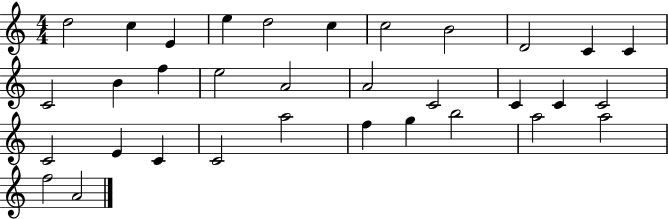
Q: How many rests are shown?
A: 0